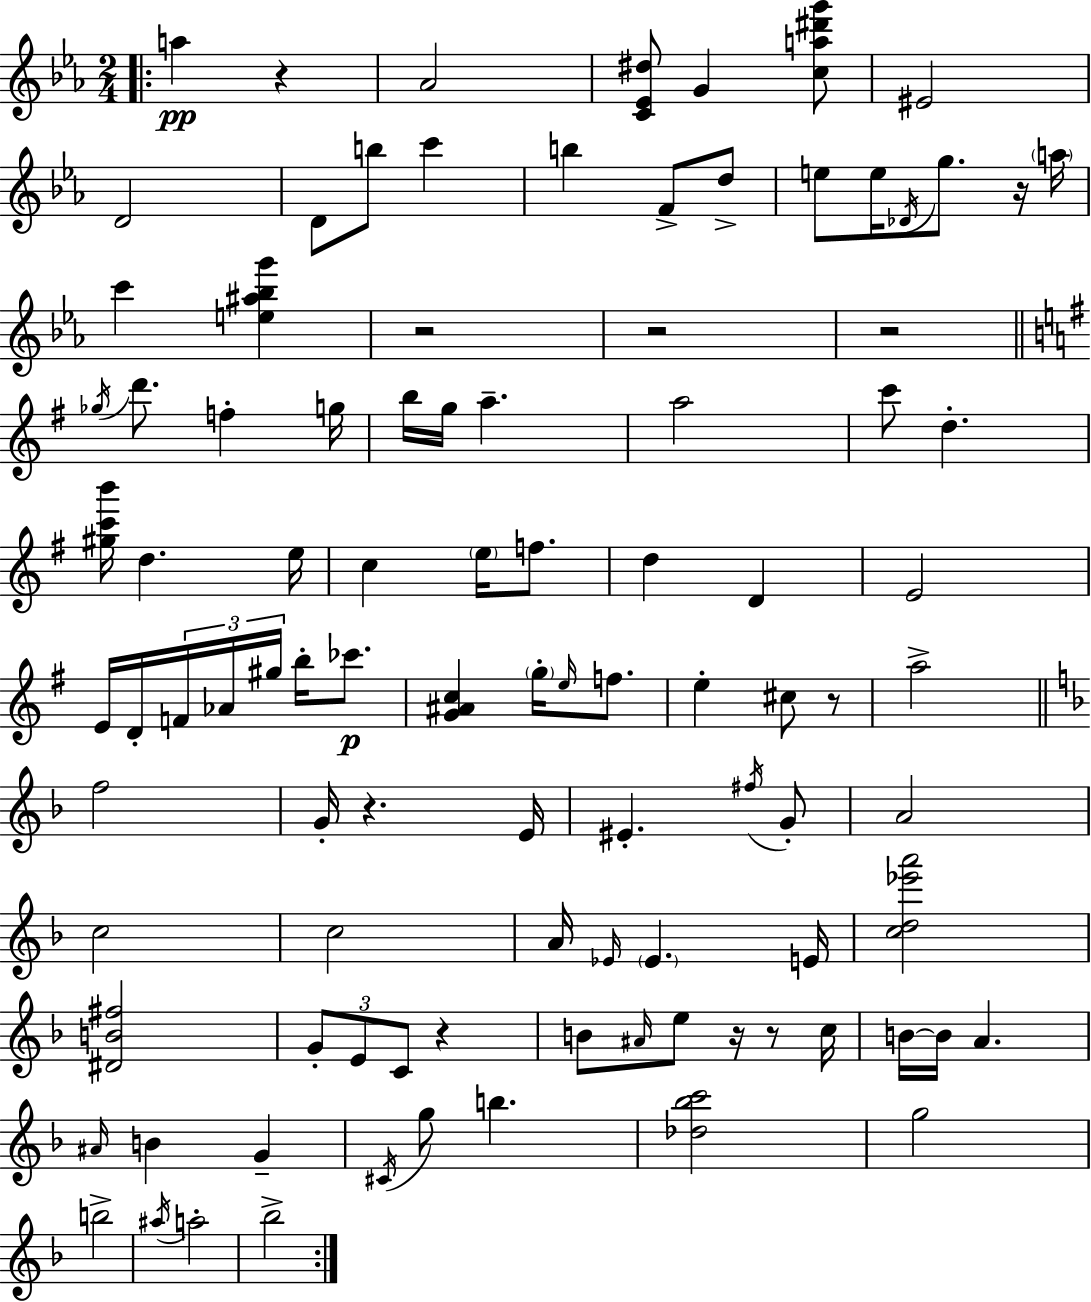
A5/q R/q Ab4/h [C4,Eb4,D#5]/e G4/q [C5,A5,D#6,G6]/e E#4/h D4/h D4/e B5/e C6/q B5/q F4/e D5/e E5/e E5/s {Db4/s} G5/e. R/s A5/s C6/q [E5,A#5,Bb5,G6]/q R/h R/h R/h {Gb5/s} D6/e. F5/q G5/s B5/s G5/s A5/q. A5/h C6/e D5/q. [G#5,C6,B6]/s D5/q. E5/s C5/q E5/s F5/e. D5/q D4/q E4/h E4/s D4/s 3(F4/s Ab4/s G#5/s) B5/s Cb6/e. [G4,A#4,C5]/q G5/s {E5/s} F5/e. E5/q C#5/e R/e A5/h F5/h G4/s R/q. E4/s E#4/q. {F#5/s} G4/e A4/h C5/h C5/h A4/s {Eb4/s} Eb4/q. E4/s [C5,D5,Eb6,A6]/h [D#4,B4,F#5]/h 3(G4/e E4/e C4/e) R/q B4/e {A#4/s} E5/e R/s R/e C5/s B4/s B4/s A4/q. {A#4/s} B4/q G4/q {C#4/s} G5/e B5/q. [Db5,Bb5,C6]/h G5/h B5/h {A#5/s} A5/h Bb5/h